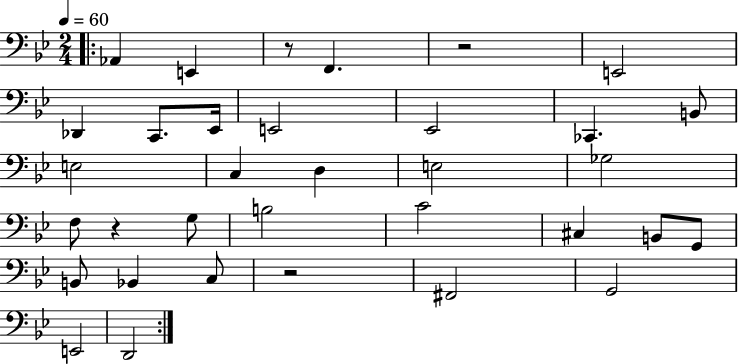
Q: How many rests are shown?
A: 4